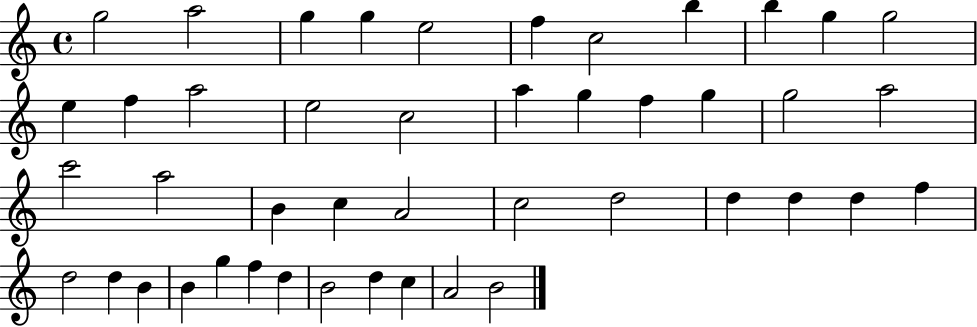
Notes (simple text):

G5/h A5/h G5/q G5/q E5/h F5/q C5/h B5/q B5/q G5/q G5/h E5/q F5/q A5/h E5/h C5/h A5/q G5/q F5/q G5/q G5/h A5/h C6/h A5/h B4/q C5/q A4/h C5/h D5/h D5/q D5/q D5/q F5/q D5/h D5/q B4/q B4/q G5/q F5/q D5/q B4/h D5/q C5/q A4/h B4/h